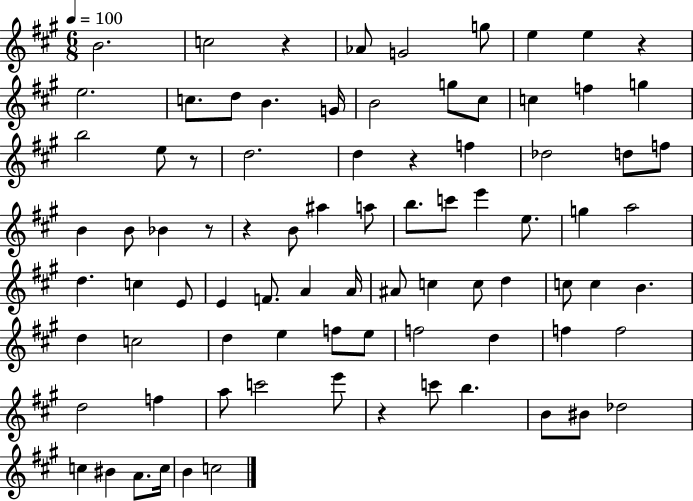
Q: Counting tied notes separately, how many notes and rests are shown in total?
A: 85